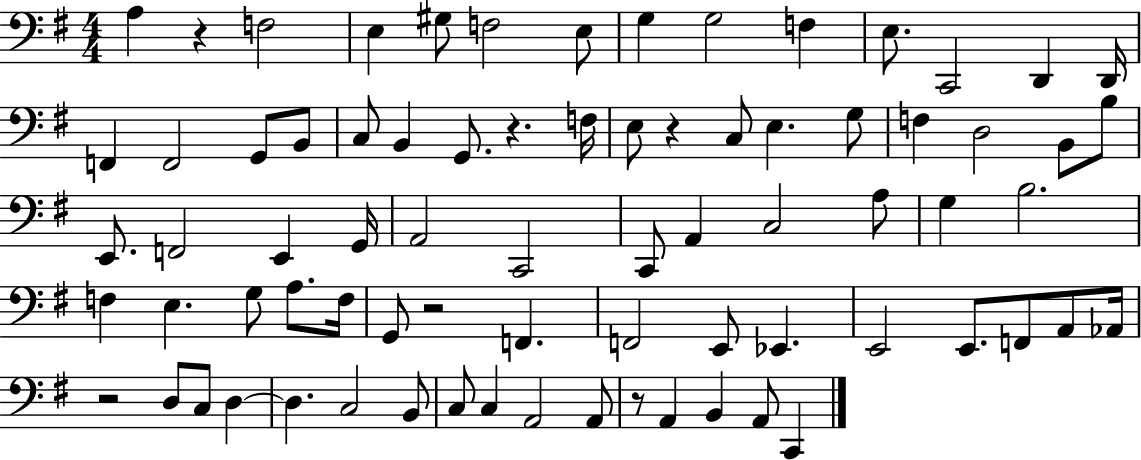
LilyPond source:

{
  \clef bass
  \numericTimeSignature
  \time 4/4
  \key g \major
  a4 r4 f2 | e4 gis8 f2 e8 | g4 g2 f4 | e8. c,2 d,4 d,16 | \break f,4 f,2 g,8 b,8 | c8 b,4 g,8. r4. f16 | e8 r4 c8 e4. g8 | f4 d2 b,8 b8 | \break e,8. f,2 e,4 g,16 | a,2 c,2 | c,8 a,4 c2 a8 | g4 b2. | \break f4 e4. g8 a8. f16 | g,8 r2 f,4. | f,2 e,8 ees,4. | e,2 e,8. f,8 a,8 aes,16 | \break r2 d8 c8 d4~ | d4. c2 b,8 | c8 c4 a,2 a,8 | r8 a,4 b,4 a,8 c,4 | \break \bar "|."
}